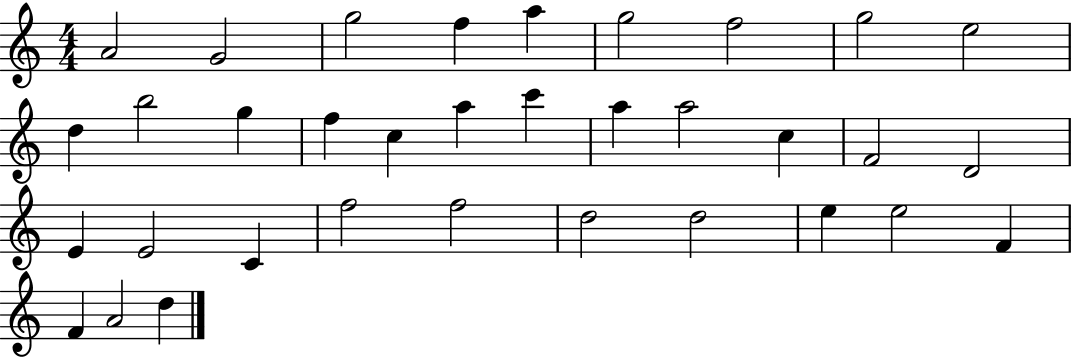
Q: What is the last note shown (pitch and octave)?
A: D5